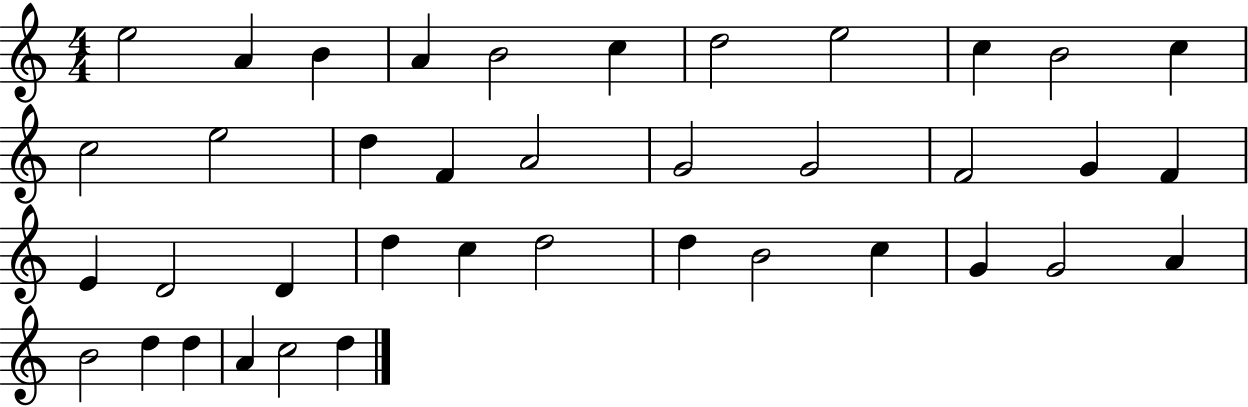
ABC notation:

X:1
T:
M:4/4
L:1/8
K:C
e4 A2 B2 | A2 B4 c2 | d4 e4 | c2 B4 c2 |
c4 e4 | d2 F2 A4 | G4 G4 | F4 G2 F2 |
E2 D4 D2 | d2 c2 d4 | d2 B4 c2 | G2 G4 A2 |
B4 d2 d2 | A2 c4 d2 |]